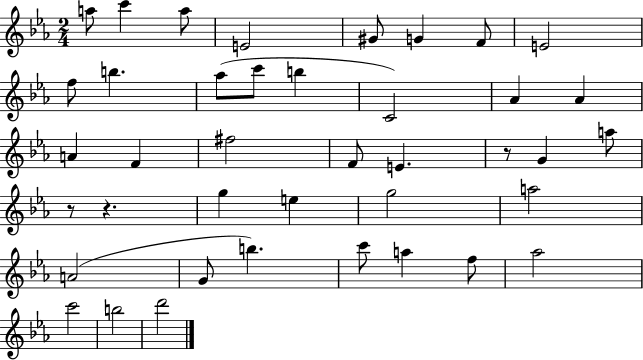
A5/e C6/q A5/e E4/h G#4/e G4/q F4/e E4/h F5/e B5/q. Ab5/e C6/e B5/q C4/h Ab4/q Ab4/q A4/q F4/q F#5/h F4/e E4/q. R/e G4/q A5/e R/e R/q. G5/q E5/q G5/h A5/h A4/h G4/e B5/q. C6/e A5/q F5/e Ab5/h C6/h B5/h D6/h